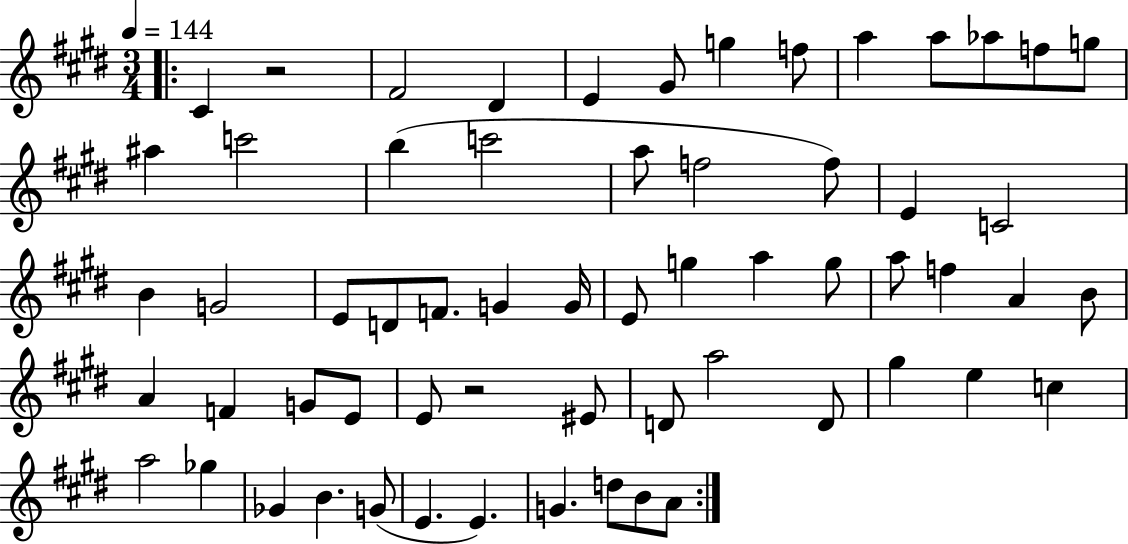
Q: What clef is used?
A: treble